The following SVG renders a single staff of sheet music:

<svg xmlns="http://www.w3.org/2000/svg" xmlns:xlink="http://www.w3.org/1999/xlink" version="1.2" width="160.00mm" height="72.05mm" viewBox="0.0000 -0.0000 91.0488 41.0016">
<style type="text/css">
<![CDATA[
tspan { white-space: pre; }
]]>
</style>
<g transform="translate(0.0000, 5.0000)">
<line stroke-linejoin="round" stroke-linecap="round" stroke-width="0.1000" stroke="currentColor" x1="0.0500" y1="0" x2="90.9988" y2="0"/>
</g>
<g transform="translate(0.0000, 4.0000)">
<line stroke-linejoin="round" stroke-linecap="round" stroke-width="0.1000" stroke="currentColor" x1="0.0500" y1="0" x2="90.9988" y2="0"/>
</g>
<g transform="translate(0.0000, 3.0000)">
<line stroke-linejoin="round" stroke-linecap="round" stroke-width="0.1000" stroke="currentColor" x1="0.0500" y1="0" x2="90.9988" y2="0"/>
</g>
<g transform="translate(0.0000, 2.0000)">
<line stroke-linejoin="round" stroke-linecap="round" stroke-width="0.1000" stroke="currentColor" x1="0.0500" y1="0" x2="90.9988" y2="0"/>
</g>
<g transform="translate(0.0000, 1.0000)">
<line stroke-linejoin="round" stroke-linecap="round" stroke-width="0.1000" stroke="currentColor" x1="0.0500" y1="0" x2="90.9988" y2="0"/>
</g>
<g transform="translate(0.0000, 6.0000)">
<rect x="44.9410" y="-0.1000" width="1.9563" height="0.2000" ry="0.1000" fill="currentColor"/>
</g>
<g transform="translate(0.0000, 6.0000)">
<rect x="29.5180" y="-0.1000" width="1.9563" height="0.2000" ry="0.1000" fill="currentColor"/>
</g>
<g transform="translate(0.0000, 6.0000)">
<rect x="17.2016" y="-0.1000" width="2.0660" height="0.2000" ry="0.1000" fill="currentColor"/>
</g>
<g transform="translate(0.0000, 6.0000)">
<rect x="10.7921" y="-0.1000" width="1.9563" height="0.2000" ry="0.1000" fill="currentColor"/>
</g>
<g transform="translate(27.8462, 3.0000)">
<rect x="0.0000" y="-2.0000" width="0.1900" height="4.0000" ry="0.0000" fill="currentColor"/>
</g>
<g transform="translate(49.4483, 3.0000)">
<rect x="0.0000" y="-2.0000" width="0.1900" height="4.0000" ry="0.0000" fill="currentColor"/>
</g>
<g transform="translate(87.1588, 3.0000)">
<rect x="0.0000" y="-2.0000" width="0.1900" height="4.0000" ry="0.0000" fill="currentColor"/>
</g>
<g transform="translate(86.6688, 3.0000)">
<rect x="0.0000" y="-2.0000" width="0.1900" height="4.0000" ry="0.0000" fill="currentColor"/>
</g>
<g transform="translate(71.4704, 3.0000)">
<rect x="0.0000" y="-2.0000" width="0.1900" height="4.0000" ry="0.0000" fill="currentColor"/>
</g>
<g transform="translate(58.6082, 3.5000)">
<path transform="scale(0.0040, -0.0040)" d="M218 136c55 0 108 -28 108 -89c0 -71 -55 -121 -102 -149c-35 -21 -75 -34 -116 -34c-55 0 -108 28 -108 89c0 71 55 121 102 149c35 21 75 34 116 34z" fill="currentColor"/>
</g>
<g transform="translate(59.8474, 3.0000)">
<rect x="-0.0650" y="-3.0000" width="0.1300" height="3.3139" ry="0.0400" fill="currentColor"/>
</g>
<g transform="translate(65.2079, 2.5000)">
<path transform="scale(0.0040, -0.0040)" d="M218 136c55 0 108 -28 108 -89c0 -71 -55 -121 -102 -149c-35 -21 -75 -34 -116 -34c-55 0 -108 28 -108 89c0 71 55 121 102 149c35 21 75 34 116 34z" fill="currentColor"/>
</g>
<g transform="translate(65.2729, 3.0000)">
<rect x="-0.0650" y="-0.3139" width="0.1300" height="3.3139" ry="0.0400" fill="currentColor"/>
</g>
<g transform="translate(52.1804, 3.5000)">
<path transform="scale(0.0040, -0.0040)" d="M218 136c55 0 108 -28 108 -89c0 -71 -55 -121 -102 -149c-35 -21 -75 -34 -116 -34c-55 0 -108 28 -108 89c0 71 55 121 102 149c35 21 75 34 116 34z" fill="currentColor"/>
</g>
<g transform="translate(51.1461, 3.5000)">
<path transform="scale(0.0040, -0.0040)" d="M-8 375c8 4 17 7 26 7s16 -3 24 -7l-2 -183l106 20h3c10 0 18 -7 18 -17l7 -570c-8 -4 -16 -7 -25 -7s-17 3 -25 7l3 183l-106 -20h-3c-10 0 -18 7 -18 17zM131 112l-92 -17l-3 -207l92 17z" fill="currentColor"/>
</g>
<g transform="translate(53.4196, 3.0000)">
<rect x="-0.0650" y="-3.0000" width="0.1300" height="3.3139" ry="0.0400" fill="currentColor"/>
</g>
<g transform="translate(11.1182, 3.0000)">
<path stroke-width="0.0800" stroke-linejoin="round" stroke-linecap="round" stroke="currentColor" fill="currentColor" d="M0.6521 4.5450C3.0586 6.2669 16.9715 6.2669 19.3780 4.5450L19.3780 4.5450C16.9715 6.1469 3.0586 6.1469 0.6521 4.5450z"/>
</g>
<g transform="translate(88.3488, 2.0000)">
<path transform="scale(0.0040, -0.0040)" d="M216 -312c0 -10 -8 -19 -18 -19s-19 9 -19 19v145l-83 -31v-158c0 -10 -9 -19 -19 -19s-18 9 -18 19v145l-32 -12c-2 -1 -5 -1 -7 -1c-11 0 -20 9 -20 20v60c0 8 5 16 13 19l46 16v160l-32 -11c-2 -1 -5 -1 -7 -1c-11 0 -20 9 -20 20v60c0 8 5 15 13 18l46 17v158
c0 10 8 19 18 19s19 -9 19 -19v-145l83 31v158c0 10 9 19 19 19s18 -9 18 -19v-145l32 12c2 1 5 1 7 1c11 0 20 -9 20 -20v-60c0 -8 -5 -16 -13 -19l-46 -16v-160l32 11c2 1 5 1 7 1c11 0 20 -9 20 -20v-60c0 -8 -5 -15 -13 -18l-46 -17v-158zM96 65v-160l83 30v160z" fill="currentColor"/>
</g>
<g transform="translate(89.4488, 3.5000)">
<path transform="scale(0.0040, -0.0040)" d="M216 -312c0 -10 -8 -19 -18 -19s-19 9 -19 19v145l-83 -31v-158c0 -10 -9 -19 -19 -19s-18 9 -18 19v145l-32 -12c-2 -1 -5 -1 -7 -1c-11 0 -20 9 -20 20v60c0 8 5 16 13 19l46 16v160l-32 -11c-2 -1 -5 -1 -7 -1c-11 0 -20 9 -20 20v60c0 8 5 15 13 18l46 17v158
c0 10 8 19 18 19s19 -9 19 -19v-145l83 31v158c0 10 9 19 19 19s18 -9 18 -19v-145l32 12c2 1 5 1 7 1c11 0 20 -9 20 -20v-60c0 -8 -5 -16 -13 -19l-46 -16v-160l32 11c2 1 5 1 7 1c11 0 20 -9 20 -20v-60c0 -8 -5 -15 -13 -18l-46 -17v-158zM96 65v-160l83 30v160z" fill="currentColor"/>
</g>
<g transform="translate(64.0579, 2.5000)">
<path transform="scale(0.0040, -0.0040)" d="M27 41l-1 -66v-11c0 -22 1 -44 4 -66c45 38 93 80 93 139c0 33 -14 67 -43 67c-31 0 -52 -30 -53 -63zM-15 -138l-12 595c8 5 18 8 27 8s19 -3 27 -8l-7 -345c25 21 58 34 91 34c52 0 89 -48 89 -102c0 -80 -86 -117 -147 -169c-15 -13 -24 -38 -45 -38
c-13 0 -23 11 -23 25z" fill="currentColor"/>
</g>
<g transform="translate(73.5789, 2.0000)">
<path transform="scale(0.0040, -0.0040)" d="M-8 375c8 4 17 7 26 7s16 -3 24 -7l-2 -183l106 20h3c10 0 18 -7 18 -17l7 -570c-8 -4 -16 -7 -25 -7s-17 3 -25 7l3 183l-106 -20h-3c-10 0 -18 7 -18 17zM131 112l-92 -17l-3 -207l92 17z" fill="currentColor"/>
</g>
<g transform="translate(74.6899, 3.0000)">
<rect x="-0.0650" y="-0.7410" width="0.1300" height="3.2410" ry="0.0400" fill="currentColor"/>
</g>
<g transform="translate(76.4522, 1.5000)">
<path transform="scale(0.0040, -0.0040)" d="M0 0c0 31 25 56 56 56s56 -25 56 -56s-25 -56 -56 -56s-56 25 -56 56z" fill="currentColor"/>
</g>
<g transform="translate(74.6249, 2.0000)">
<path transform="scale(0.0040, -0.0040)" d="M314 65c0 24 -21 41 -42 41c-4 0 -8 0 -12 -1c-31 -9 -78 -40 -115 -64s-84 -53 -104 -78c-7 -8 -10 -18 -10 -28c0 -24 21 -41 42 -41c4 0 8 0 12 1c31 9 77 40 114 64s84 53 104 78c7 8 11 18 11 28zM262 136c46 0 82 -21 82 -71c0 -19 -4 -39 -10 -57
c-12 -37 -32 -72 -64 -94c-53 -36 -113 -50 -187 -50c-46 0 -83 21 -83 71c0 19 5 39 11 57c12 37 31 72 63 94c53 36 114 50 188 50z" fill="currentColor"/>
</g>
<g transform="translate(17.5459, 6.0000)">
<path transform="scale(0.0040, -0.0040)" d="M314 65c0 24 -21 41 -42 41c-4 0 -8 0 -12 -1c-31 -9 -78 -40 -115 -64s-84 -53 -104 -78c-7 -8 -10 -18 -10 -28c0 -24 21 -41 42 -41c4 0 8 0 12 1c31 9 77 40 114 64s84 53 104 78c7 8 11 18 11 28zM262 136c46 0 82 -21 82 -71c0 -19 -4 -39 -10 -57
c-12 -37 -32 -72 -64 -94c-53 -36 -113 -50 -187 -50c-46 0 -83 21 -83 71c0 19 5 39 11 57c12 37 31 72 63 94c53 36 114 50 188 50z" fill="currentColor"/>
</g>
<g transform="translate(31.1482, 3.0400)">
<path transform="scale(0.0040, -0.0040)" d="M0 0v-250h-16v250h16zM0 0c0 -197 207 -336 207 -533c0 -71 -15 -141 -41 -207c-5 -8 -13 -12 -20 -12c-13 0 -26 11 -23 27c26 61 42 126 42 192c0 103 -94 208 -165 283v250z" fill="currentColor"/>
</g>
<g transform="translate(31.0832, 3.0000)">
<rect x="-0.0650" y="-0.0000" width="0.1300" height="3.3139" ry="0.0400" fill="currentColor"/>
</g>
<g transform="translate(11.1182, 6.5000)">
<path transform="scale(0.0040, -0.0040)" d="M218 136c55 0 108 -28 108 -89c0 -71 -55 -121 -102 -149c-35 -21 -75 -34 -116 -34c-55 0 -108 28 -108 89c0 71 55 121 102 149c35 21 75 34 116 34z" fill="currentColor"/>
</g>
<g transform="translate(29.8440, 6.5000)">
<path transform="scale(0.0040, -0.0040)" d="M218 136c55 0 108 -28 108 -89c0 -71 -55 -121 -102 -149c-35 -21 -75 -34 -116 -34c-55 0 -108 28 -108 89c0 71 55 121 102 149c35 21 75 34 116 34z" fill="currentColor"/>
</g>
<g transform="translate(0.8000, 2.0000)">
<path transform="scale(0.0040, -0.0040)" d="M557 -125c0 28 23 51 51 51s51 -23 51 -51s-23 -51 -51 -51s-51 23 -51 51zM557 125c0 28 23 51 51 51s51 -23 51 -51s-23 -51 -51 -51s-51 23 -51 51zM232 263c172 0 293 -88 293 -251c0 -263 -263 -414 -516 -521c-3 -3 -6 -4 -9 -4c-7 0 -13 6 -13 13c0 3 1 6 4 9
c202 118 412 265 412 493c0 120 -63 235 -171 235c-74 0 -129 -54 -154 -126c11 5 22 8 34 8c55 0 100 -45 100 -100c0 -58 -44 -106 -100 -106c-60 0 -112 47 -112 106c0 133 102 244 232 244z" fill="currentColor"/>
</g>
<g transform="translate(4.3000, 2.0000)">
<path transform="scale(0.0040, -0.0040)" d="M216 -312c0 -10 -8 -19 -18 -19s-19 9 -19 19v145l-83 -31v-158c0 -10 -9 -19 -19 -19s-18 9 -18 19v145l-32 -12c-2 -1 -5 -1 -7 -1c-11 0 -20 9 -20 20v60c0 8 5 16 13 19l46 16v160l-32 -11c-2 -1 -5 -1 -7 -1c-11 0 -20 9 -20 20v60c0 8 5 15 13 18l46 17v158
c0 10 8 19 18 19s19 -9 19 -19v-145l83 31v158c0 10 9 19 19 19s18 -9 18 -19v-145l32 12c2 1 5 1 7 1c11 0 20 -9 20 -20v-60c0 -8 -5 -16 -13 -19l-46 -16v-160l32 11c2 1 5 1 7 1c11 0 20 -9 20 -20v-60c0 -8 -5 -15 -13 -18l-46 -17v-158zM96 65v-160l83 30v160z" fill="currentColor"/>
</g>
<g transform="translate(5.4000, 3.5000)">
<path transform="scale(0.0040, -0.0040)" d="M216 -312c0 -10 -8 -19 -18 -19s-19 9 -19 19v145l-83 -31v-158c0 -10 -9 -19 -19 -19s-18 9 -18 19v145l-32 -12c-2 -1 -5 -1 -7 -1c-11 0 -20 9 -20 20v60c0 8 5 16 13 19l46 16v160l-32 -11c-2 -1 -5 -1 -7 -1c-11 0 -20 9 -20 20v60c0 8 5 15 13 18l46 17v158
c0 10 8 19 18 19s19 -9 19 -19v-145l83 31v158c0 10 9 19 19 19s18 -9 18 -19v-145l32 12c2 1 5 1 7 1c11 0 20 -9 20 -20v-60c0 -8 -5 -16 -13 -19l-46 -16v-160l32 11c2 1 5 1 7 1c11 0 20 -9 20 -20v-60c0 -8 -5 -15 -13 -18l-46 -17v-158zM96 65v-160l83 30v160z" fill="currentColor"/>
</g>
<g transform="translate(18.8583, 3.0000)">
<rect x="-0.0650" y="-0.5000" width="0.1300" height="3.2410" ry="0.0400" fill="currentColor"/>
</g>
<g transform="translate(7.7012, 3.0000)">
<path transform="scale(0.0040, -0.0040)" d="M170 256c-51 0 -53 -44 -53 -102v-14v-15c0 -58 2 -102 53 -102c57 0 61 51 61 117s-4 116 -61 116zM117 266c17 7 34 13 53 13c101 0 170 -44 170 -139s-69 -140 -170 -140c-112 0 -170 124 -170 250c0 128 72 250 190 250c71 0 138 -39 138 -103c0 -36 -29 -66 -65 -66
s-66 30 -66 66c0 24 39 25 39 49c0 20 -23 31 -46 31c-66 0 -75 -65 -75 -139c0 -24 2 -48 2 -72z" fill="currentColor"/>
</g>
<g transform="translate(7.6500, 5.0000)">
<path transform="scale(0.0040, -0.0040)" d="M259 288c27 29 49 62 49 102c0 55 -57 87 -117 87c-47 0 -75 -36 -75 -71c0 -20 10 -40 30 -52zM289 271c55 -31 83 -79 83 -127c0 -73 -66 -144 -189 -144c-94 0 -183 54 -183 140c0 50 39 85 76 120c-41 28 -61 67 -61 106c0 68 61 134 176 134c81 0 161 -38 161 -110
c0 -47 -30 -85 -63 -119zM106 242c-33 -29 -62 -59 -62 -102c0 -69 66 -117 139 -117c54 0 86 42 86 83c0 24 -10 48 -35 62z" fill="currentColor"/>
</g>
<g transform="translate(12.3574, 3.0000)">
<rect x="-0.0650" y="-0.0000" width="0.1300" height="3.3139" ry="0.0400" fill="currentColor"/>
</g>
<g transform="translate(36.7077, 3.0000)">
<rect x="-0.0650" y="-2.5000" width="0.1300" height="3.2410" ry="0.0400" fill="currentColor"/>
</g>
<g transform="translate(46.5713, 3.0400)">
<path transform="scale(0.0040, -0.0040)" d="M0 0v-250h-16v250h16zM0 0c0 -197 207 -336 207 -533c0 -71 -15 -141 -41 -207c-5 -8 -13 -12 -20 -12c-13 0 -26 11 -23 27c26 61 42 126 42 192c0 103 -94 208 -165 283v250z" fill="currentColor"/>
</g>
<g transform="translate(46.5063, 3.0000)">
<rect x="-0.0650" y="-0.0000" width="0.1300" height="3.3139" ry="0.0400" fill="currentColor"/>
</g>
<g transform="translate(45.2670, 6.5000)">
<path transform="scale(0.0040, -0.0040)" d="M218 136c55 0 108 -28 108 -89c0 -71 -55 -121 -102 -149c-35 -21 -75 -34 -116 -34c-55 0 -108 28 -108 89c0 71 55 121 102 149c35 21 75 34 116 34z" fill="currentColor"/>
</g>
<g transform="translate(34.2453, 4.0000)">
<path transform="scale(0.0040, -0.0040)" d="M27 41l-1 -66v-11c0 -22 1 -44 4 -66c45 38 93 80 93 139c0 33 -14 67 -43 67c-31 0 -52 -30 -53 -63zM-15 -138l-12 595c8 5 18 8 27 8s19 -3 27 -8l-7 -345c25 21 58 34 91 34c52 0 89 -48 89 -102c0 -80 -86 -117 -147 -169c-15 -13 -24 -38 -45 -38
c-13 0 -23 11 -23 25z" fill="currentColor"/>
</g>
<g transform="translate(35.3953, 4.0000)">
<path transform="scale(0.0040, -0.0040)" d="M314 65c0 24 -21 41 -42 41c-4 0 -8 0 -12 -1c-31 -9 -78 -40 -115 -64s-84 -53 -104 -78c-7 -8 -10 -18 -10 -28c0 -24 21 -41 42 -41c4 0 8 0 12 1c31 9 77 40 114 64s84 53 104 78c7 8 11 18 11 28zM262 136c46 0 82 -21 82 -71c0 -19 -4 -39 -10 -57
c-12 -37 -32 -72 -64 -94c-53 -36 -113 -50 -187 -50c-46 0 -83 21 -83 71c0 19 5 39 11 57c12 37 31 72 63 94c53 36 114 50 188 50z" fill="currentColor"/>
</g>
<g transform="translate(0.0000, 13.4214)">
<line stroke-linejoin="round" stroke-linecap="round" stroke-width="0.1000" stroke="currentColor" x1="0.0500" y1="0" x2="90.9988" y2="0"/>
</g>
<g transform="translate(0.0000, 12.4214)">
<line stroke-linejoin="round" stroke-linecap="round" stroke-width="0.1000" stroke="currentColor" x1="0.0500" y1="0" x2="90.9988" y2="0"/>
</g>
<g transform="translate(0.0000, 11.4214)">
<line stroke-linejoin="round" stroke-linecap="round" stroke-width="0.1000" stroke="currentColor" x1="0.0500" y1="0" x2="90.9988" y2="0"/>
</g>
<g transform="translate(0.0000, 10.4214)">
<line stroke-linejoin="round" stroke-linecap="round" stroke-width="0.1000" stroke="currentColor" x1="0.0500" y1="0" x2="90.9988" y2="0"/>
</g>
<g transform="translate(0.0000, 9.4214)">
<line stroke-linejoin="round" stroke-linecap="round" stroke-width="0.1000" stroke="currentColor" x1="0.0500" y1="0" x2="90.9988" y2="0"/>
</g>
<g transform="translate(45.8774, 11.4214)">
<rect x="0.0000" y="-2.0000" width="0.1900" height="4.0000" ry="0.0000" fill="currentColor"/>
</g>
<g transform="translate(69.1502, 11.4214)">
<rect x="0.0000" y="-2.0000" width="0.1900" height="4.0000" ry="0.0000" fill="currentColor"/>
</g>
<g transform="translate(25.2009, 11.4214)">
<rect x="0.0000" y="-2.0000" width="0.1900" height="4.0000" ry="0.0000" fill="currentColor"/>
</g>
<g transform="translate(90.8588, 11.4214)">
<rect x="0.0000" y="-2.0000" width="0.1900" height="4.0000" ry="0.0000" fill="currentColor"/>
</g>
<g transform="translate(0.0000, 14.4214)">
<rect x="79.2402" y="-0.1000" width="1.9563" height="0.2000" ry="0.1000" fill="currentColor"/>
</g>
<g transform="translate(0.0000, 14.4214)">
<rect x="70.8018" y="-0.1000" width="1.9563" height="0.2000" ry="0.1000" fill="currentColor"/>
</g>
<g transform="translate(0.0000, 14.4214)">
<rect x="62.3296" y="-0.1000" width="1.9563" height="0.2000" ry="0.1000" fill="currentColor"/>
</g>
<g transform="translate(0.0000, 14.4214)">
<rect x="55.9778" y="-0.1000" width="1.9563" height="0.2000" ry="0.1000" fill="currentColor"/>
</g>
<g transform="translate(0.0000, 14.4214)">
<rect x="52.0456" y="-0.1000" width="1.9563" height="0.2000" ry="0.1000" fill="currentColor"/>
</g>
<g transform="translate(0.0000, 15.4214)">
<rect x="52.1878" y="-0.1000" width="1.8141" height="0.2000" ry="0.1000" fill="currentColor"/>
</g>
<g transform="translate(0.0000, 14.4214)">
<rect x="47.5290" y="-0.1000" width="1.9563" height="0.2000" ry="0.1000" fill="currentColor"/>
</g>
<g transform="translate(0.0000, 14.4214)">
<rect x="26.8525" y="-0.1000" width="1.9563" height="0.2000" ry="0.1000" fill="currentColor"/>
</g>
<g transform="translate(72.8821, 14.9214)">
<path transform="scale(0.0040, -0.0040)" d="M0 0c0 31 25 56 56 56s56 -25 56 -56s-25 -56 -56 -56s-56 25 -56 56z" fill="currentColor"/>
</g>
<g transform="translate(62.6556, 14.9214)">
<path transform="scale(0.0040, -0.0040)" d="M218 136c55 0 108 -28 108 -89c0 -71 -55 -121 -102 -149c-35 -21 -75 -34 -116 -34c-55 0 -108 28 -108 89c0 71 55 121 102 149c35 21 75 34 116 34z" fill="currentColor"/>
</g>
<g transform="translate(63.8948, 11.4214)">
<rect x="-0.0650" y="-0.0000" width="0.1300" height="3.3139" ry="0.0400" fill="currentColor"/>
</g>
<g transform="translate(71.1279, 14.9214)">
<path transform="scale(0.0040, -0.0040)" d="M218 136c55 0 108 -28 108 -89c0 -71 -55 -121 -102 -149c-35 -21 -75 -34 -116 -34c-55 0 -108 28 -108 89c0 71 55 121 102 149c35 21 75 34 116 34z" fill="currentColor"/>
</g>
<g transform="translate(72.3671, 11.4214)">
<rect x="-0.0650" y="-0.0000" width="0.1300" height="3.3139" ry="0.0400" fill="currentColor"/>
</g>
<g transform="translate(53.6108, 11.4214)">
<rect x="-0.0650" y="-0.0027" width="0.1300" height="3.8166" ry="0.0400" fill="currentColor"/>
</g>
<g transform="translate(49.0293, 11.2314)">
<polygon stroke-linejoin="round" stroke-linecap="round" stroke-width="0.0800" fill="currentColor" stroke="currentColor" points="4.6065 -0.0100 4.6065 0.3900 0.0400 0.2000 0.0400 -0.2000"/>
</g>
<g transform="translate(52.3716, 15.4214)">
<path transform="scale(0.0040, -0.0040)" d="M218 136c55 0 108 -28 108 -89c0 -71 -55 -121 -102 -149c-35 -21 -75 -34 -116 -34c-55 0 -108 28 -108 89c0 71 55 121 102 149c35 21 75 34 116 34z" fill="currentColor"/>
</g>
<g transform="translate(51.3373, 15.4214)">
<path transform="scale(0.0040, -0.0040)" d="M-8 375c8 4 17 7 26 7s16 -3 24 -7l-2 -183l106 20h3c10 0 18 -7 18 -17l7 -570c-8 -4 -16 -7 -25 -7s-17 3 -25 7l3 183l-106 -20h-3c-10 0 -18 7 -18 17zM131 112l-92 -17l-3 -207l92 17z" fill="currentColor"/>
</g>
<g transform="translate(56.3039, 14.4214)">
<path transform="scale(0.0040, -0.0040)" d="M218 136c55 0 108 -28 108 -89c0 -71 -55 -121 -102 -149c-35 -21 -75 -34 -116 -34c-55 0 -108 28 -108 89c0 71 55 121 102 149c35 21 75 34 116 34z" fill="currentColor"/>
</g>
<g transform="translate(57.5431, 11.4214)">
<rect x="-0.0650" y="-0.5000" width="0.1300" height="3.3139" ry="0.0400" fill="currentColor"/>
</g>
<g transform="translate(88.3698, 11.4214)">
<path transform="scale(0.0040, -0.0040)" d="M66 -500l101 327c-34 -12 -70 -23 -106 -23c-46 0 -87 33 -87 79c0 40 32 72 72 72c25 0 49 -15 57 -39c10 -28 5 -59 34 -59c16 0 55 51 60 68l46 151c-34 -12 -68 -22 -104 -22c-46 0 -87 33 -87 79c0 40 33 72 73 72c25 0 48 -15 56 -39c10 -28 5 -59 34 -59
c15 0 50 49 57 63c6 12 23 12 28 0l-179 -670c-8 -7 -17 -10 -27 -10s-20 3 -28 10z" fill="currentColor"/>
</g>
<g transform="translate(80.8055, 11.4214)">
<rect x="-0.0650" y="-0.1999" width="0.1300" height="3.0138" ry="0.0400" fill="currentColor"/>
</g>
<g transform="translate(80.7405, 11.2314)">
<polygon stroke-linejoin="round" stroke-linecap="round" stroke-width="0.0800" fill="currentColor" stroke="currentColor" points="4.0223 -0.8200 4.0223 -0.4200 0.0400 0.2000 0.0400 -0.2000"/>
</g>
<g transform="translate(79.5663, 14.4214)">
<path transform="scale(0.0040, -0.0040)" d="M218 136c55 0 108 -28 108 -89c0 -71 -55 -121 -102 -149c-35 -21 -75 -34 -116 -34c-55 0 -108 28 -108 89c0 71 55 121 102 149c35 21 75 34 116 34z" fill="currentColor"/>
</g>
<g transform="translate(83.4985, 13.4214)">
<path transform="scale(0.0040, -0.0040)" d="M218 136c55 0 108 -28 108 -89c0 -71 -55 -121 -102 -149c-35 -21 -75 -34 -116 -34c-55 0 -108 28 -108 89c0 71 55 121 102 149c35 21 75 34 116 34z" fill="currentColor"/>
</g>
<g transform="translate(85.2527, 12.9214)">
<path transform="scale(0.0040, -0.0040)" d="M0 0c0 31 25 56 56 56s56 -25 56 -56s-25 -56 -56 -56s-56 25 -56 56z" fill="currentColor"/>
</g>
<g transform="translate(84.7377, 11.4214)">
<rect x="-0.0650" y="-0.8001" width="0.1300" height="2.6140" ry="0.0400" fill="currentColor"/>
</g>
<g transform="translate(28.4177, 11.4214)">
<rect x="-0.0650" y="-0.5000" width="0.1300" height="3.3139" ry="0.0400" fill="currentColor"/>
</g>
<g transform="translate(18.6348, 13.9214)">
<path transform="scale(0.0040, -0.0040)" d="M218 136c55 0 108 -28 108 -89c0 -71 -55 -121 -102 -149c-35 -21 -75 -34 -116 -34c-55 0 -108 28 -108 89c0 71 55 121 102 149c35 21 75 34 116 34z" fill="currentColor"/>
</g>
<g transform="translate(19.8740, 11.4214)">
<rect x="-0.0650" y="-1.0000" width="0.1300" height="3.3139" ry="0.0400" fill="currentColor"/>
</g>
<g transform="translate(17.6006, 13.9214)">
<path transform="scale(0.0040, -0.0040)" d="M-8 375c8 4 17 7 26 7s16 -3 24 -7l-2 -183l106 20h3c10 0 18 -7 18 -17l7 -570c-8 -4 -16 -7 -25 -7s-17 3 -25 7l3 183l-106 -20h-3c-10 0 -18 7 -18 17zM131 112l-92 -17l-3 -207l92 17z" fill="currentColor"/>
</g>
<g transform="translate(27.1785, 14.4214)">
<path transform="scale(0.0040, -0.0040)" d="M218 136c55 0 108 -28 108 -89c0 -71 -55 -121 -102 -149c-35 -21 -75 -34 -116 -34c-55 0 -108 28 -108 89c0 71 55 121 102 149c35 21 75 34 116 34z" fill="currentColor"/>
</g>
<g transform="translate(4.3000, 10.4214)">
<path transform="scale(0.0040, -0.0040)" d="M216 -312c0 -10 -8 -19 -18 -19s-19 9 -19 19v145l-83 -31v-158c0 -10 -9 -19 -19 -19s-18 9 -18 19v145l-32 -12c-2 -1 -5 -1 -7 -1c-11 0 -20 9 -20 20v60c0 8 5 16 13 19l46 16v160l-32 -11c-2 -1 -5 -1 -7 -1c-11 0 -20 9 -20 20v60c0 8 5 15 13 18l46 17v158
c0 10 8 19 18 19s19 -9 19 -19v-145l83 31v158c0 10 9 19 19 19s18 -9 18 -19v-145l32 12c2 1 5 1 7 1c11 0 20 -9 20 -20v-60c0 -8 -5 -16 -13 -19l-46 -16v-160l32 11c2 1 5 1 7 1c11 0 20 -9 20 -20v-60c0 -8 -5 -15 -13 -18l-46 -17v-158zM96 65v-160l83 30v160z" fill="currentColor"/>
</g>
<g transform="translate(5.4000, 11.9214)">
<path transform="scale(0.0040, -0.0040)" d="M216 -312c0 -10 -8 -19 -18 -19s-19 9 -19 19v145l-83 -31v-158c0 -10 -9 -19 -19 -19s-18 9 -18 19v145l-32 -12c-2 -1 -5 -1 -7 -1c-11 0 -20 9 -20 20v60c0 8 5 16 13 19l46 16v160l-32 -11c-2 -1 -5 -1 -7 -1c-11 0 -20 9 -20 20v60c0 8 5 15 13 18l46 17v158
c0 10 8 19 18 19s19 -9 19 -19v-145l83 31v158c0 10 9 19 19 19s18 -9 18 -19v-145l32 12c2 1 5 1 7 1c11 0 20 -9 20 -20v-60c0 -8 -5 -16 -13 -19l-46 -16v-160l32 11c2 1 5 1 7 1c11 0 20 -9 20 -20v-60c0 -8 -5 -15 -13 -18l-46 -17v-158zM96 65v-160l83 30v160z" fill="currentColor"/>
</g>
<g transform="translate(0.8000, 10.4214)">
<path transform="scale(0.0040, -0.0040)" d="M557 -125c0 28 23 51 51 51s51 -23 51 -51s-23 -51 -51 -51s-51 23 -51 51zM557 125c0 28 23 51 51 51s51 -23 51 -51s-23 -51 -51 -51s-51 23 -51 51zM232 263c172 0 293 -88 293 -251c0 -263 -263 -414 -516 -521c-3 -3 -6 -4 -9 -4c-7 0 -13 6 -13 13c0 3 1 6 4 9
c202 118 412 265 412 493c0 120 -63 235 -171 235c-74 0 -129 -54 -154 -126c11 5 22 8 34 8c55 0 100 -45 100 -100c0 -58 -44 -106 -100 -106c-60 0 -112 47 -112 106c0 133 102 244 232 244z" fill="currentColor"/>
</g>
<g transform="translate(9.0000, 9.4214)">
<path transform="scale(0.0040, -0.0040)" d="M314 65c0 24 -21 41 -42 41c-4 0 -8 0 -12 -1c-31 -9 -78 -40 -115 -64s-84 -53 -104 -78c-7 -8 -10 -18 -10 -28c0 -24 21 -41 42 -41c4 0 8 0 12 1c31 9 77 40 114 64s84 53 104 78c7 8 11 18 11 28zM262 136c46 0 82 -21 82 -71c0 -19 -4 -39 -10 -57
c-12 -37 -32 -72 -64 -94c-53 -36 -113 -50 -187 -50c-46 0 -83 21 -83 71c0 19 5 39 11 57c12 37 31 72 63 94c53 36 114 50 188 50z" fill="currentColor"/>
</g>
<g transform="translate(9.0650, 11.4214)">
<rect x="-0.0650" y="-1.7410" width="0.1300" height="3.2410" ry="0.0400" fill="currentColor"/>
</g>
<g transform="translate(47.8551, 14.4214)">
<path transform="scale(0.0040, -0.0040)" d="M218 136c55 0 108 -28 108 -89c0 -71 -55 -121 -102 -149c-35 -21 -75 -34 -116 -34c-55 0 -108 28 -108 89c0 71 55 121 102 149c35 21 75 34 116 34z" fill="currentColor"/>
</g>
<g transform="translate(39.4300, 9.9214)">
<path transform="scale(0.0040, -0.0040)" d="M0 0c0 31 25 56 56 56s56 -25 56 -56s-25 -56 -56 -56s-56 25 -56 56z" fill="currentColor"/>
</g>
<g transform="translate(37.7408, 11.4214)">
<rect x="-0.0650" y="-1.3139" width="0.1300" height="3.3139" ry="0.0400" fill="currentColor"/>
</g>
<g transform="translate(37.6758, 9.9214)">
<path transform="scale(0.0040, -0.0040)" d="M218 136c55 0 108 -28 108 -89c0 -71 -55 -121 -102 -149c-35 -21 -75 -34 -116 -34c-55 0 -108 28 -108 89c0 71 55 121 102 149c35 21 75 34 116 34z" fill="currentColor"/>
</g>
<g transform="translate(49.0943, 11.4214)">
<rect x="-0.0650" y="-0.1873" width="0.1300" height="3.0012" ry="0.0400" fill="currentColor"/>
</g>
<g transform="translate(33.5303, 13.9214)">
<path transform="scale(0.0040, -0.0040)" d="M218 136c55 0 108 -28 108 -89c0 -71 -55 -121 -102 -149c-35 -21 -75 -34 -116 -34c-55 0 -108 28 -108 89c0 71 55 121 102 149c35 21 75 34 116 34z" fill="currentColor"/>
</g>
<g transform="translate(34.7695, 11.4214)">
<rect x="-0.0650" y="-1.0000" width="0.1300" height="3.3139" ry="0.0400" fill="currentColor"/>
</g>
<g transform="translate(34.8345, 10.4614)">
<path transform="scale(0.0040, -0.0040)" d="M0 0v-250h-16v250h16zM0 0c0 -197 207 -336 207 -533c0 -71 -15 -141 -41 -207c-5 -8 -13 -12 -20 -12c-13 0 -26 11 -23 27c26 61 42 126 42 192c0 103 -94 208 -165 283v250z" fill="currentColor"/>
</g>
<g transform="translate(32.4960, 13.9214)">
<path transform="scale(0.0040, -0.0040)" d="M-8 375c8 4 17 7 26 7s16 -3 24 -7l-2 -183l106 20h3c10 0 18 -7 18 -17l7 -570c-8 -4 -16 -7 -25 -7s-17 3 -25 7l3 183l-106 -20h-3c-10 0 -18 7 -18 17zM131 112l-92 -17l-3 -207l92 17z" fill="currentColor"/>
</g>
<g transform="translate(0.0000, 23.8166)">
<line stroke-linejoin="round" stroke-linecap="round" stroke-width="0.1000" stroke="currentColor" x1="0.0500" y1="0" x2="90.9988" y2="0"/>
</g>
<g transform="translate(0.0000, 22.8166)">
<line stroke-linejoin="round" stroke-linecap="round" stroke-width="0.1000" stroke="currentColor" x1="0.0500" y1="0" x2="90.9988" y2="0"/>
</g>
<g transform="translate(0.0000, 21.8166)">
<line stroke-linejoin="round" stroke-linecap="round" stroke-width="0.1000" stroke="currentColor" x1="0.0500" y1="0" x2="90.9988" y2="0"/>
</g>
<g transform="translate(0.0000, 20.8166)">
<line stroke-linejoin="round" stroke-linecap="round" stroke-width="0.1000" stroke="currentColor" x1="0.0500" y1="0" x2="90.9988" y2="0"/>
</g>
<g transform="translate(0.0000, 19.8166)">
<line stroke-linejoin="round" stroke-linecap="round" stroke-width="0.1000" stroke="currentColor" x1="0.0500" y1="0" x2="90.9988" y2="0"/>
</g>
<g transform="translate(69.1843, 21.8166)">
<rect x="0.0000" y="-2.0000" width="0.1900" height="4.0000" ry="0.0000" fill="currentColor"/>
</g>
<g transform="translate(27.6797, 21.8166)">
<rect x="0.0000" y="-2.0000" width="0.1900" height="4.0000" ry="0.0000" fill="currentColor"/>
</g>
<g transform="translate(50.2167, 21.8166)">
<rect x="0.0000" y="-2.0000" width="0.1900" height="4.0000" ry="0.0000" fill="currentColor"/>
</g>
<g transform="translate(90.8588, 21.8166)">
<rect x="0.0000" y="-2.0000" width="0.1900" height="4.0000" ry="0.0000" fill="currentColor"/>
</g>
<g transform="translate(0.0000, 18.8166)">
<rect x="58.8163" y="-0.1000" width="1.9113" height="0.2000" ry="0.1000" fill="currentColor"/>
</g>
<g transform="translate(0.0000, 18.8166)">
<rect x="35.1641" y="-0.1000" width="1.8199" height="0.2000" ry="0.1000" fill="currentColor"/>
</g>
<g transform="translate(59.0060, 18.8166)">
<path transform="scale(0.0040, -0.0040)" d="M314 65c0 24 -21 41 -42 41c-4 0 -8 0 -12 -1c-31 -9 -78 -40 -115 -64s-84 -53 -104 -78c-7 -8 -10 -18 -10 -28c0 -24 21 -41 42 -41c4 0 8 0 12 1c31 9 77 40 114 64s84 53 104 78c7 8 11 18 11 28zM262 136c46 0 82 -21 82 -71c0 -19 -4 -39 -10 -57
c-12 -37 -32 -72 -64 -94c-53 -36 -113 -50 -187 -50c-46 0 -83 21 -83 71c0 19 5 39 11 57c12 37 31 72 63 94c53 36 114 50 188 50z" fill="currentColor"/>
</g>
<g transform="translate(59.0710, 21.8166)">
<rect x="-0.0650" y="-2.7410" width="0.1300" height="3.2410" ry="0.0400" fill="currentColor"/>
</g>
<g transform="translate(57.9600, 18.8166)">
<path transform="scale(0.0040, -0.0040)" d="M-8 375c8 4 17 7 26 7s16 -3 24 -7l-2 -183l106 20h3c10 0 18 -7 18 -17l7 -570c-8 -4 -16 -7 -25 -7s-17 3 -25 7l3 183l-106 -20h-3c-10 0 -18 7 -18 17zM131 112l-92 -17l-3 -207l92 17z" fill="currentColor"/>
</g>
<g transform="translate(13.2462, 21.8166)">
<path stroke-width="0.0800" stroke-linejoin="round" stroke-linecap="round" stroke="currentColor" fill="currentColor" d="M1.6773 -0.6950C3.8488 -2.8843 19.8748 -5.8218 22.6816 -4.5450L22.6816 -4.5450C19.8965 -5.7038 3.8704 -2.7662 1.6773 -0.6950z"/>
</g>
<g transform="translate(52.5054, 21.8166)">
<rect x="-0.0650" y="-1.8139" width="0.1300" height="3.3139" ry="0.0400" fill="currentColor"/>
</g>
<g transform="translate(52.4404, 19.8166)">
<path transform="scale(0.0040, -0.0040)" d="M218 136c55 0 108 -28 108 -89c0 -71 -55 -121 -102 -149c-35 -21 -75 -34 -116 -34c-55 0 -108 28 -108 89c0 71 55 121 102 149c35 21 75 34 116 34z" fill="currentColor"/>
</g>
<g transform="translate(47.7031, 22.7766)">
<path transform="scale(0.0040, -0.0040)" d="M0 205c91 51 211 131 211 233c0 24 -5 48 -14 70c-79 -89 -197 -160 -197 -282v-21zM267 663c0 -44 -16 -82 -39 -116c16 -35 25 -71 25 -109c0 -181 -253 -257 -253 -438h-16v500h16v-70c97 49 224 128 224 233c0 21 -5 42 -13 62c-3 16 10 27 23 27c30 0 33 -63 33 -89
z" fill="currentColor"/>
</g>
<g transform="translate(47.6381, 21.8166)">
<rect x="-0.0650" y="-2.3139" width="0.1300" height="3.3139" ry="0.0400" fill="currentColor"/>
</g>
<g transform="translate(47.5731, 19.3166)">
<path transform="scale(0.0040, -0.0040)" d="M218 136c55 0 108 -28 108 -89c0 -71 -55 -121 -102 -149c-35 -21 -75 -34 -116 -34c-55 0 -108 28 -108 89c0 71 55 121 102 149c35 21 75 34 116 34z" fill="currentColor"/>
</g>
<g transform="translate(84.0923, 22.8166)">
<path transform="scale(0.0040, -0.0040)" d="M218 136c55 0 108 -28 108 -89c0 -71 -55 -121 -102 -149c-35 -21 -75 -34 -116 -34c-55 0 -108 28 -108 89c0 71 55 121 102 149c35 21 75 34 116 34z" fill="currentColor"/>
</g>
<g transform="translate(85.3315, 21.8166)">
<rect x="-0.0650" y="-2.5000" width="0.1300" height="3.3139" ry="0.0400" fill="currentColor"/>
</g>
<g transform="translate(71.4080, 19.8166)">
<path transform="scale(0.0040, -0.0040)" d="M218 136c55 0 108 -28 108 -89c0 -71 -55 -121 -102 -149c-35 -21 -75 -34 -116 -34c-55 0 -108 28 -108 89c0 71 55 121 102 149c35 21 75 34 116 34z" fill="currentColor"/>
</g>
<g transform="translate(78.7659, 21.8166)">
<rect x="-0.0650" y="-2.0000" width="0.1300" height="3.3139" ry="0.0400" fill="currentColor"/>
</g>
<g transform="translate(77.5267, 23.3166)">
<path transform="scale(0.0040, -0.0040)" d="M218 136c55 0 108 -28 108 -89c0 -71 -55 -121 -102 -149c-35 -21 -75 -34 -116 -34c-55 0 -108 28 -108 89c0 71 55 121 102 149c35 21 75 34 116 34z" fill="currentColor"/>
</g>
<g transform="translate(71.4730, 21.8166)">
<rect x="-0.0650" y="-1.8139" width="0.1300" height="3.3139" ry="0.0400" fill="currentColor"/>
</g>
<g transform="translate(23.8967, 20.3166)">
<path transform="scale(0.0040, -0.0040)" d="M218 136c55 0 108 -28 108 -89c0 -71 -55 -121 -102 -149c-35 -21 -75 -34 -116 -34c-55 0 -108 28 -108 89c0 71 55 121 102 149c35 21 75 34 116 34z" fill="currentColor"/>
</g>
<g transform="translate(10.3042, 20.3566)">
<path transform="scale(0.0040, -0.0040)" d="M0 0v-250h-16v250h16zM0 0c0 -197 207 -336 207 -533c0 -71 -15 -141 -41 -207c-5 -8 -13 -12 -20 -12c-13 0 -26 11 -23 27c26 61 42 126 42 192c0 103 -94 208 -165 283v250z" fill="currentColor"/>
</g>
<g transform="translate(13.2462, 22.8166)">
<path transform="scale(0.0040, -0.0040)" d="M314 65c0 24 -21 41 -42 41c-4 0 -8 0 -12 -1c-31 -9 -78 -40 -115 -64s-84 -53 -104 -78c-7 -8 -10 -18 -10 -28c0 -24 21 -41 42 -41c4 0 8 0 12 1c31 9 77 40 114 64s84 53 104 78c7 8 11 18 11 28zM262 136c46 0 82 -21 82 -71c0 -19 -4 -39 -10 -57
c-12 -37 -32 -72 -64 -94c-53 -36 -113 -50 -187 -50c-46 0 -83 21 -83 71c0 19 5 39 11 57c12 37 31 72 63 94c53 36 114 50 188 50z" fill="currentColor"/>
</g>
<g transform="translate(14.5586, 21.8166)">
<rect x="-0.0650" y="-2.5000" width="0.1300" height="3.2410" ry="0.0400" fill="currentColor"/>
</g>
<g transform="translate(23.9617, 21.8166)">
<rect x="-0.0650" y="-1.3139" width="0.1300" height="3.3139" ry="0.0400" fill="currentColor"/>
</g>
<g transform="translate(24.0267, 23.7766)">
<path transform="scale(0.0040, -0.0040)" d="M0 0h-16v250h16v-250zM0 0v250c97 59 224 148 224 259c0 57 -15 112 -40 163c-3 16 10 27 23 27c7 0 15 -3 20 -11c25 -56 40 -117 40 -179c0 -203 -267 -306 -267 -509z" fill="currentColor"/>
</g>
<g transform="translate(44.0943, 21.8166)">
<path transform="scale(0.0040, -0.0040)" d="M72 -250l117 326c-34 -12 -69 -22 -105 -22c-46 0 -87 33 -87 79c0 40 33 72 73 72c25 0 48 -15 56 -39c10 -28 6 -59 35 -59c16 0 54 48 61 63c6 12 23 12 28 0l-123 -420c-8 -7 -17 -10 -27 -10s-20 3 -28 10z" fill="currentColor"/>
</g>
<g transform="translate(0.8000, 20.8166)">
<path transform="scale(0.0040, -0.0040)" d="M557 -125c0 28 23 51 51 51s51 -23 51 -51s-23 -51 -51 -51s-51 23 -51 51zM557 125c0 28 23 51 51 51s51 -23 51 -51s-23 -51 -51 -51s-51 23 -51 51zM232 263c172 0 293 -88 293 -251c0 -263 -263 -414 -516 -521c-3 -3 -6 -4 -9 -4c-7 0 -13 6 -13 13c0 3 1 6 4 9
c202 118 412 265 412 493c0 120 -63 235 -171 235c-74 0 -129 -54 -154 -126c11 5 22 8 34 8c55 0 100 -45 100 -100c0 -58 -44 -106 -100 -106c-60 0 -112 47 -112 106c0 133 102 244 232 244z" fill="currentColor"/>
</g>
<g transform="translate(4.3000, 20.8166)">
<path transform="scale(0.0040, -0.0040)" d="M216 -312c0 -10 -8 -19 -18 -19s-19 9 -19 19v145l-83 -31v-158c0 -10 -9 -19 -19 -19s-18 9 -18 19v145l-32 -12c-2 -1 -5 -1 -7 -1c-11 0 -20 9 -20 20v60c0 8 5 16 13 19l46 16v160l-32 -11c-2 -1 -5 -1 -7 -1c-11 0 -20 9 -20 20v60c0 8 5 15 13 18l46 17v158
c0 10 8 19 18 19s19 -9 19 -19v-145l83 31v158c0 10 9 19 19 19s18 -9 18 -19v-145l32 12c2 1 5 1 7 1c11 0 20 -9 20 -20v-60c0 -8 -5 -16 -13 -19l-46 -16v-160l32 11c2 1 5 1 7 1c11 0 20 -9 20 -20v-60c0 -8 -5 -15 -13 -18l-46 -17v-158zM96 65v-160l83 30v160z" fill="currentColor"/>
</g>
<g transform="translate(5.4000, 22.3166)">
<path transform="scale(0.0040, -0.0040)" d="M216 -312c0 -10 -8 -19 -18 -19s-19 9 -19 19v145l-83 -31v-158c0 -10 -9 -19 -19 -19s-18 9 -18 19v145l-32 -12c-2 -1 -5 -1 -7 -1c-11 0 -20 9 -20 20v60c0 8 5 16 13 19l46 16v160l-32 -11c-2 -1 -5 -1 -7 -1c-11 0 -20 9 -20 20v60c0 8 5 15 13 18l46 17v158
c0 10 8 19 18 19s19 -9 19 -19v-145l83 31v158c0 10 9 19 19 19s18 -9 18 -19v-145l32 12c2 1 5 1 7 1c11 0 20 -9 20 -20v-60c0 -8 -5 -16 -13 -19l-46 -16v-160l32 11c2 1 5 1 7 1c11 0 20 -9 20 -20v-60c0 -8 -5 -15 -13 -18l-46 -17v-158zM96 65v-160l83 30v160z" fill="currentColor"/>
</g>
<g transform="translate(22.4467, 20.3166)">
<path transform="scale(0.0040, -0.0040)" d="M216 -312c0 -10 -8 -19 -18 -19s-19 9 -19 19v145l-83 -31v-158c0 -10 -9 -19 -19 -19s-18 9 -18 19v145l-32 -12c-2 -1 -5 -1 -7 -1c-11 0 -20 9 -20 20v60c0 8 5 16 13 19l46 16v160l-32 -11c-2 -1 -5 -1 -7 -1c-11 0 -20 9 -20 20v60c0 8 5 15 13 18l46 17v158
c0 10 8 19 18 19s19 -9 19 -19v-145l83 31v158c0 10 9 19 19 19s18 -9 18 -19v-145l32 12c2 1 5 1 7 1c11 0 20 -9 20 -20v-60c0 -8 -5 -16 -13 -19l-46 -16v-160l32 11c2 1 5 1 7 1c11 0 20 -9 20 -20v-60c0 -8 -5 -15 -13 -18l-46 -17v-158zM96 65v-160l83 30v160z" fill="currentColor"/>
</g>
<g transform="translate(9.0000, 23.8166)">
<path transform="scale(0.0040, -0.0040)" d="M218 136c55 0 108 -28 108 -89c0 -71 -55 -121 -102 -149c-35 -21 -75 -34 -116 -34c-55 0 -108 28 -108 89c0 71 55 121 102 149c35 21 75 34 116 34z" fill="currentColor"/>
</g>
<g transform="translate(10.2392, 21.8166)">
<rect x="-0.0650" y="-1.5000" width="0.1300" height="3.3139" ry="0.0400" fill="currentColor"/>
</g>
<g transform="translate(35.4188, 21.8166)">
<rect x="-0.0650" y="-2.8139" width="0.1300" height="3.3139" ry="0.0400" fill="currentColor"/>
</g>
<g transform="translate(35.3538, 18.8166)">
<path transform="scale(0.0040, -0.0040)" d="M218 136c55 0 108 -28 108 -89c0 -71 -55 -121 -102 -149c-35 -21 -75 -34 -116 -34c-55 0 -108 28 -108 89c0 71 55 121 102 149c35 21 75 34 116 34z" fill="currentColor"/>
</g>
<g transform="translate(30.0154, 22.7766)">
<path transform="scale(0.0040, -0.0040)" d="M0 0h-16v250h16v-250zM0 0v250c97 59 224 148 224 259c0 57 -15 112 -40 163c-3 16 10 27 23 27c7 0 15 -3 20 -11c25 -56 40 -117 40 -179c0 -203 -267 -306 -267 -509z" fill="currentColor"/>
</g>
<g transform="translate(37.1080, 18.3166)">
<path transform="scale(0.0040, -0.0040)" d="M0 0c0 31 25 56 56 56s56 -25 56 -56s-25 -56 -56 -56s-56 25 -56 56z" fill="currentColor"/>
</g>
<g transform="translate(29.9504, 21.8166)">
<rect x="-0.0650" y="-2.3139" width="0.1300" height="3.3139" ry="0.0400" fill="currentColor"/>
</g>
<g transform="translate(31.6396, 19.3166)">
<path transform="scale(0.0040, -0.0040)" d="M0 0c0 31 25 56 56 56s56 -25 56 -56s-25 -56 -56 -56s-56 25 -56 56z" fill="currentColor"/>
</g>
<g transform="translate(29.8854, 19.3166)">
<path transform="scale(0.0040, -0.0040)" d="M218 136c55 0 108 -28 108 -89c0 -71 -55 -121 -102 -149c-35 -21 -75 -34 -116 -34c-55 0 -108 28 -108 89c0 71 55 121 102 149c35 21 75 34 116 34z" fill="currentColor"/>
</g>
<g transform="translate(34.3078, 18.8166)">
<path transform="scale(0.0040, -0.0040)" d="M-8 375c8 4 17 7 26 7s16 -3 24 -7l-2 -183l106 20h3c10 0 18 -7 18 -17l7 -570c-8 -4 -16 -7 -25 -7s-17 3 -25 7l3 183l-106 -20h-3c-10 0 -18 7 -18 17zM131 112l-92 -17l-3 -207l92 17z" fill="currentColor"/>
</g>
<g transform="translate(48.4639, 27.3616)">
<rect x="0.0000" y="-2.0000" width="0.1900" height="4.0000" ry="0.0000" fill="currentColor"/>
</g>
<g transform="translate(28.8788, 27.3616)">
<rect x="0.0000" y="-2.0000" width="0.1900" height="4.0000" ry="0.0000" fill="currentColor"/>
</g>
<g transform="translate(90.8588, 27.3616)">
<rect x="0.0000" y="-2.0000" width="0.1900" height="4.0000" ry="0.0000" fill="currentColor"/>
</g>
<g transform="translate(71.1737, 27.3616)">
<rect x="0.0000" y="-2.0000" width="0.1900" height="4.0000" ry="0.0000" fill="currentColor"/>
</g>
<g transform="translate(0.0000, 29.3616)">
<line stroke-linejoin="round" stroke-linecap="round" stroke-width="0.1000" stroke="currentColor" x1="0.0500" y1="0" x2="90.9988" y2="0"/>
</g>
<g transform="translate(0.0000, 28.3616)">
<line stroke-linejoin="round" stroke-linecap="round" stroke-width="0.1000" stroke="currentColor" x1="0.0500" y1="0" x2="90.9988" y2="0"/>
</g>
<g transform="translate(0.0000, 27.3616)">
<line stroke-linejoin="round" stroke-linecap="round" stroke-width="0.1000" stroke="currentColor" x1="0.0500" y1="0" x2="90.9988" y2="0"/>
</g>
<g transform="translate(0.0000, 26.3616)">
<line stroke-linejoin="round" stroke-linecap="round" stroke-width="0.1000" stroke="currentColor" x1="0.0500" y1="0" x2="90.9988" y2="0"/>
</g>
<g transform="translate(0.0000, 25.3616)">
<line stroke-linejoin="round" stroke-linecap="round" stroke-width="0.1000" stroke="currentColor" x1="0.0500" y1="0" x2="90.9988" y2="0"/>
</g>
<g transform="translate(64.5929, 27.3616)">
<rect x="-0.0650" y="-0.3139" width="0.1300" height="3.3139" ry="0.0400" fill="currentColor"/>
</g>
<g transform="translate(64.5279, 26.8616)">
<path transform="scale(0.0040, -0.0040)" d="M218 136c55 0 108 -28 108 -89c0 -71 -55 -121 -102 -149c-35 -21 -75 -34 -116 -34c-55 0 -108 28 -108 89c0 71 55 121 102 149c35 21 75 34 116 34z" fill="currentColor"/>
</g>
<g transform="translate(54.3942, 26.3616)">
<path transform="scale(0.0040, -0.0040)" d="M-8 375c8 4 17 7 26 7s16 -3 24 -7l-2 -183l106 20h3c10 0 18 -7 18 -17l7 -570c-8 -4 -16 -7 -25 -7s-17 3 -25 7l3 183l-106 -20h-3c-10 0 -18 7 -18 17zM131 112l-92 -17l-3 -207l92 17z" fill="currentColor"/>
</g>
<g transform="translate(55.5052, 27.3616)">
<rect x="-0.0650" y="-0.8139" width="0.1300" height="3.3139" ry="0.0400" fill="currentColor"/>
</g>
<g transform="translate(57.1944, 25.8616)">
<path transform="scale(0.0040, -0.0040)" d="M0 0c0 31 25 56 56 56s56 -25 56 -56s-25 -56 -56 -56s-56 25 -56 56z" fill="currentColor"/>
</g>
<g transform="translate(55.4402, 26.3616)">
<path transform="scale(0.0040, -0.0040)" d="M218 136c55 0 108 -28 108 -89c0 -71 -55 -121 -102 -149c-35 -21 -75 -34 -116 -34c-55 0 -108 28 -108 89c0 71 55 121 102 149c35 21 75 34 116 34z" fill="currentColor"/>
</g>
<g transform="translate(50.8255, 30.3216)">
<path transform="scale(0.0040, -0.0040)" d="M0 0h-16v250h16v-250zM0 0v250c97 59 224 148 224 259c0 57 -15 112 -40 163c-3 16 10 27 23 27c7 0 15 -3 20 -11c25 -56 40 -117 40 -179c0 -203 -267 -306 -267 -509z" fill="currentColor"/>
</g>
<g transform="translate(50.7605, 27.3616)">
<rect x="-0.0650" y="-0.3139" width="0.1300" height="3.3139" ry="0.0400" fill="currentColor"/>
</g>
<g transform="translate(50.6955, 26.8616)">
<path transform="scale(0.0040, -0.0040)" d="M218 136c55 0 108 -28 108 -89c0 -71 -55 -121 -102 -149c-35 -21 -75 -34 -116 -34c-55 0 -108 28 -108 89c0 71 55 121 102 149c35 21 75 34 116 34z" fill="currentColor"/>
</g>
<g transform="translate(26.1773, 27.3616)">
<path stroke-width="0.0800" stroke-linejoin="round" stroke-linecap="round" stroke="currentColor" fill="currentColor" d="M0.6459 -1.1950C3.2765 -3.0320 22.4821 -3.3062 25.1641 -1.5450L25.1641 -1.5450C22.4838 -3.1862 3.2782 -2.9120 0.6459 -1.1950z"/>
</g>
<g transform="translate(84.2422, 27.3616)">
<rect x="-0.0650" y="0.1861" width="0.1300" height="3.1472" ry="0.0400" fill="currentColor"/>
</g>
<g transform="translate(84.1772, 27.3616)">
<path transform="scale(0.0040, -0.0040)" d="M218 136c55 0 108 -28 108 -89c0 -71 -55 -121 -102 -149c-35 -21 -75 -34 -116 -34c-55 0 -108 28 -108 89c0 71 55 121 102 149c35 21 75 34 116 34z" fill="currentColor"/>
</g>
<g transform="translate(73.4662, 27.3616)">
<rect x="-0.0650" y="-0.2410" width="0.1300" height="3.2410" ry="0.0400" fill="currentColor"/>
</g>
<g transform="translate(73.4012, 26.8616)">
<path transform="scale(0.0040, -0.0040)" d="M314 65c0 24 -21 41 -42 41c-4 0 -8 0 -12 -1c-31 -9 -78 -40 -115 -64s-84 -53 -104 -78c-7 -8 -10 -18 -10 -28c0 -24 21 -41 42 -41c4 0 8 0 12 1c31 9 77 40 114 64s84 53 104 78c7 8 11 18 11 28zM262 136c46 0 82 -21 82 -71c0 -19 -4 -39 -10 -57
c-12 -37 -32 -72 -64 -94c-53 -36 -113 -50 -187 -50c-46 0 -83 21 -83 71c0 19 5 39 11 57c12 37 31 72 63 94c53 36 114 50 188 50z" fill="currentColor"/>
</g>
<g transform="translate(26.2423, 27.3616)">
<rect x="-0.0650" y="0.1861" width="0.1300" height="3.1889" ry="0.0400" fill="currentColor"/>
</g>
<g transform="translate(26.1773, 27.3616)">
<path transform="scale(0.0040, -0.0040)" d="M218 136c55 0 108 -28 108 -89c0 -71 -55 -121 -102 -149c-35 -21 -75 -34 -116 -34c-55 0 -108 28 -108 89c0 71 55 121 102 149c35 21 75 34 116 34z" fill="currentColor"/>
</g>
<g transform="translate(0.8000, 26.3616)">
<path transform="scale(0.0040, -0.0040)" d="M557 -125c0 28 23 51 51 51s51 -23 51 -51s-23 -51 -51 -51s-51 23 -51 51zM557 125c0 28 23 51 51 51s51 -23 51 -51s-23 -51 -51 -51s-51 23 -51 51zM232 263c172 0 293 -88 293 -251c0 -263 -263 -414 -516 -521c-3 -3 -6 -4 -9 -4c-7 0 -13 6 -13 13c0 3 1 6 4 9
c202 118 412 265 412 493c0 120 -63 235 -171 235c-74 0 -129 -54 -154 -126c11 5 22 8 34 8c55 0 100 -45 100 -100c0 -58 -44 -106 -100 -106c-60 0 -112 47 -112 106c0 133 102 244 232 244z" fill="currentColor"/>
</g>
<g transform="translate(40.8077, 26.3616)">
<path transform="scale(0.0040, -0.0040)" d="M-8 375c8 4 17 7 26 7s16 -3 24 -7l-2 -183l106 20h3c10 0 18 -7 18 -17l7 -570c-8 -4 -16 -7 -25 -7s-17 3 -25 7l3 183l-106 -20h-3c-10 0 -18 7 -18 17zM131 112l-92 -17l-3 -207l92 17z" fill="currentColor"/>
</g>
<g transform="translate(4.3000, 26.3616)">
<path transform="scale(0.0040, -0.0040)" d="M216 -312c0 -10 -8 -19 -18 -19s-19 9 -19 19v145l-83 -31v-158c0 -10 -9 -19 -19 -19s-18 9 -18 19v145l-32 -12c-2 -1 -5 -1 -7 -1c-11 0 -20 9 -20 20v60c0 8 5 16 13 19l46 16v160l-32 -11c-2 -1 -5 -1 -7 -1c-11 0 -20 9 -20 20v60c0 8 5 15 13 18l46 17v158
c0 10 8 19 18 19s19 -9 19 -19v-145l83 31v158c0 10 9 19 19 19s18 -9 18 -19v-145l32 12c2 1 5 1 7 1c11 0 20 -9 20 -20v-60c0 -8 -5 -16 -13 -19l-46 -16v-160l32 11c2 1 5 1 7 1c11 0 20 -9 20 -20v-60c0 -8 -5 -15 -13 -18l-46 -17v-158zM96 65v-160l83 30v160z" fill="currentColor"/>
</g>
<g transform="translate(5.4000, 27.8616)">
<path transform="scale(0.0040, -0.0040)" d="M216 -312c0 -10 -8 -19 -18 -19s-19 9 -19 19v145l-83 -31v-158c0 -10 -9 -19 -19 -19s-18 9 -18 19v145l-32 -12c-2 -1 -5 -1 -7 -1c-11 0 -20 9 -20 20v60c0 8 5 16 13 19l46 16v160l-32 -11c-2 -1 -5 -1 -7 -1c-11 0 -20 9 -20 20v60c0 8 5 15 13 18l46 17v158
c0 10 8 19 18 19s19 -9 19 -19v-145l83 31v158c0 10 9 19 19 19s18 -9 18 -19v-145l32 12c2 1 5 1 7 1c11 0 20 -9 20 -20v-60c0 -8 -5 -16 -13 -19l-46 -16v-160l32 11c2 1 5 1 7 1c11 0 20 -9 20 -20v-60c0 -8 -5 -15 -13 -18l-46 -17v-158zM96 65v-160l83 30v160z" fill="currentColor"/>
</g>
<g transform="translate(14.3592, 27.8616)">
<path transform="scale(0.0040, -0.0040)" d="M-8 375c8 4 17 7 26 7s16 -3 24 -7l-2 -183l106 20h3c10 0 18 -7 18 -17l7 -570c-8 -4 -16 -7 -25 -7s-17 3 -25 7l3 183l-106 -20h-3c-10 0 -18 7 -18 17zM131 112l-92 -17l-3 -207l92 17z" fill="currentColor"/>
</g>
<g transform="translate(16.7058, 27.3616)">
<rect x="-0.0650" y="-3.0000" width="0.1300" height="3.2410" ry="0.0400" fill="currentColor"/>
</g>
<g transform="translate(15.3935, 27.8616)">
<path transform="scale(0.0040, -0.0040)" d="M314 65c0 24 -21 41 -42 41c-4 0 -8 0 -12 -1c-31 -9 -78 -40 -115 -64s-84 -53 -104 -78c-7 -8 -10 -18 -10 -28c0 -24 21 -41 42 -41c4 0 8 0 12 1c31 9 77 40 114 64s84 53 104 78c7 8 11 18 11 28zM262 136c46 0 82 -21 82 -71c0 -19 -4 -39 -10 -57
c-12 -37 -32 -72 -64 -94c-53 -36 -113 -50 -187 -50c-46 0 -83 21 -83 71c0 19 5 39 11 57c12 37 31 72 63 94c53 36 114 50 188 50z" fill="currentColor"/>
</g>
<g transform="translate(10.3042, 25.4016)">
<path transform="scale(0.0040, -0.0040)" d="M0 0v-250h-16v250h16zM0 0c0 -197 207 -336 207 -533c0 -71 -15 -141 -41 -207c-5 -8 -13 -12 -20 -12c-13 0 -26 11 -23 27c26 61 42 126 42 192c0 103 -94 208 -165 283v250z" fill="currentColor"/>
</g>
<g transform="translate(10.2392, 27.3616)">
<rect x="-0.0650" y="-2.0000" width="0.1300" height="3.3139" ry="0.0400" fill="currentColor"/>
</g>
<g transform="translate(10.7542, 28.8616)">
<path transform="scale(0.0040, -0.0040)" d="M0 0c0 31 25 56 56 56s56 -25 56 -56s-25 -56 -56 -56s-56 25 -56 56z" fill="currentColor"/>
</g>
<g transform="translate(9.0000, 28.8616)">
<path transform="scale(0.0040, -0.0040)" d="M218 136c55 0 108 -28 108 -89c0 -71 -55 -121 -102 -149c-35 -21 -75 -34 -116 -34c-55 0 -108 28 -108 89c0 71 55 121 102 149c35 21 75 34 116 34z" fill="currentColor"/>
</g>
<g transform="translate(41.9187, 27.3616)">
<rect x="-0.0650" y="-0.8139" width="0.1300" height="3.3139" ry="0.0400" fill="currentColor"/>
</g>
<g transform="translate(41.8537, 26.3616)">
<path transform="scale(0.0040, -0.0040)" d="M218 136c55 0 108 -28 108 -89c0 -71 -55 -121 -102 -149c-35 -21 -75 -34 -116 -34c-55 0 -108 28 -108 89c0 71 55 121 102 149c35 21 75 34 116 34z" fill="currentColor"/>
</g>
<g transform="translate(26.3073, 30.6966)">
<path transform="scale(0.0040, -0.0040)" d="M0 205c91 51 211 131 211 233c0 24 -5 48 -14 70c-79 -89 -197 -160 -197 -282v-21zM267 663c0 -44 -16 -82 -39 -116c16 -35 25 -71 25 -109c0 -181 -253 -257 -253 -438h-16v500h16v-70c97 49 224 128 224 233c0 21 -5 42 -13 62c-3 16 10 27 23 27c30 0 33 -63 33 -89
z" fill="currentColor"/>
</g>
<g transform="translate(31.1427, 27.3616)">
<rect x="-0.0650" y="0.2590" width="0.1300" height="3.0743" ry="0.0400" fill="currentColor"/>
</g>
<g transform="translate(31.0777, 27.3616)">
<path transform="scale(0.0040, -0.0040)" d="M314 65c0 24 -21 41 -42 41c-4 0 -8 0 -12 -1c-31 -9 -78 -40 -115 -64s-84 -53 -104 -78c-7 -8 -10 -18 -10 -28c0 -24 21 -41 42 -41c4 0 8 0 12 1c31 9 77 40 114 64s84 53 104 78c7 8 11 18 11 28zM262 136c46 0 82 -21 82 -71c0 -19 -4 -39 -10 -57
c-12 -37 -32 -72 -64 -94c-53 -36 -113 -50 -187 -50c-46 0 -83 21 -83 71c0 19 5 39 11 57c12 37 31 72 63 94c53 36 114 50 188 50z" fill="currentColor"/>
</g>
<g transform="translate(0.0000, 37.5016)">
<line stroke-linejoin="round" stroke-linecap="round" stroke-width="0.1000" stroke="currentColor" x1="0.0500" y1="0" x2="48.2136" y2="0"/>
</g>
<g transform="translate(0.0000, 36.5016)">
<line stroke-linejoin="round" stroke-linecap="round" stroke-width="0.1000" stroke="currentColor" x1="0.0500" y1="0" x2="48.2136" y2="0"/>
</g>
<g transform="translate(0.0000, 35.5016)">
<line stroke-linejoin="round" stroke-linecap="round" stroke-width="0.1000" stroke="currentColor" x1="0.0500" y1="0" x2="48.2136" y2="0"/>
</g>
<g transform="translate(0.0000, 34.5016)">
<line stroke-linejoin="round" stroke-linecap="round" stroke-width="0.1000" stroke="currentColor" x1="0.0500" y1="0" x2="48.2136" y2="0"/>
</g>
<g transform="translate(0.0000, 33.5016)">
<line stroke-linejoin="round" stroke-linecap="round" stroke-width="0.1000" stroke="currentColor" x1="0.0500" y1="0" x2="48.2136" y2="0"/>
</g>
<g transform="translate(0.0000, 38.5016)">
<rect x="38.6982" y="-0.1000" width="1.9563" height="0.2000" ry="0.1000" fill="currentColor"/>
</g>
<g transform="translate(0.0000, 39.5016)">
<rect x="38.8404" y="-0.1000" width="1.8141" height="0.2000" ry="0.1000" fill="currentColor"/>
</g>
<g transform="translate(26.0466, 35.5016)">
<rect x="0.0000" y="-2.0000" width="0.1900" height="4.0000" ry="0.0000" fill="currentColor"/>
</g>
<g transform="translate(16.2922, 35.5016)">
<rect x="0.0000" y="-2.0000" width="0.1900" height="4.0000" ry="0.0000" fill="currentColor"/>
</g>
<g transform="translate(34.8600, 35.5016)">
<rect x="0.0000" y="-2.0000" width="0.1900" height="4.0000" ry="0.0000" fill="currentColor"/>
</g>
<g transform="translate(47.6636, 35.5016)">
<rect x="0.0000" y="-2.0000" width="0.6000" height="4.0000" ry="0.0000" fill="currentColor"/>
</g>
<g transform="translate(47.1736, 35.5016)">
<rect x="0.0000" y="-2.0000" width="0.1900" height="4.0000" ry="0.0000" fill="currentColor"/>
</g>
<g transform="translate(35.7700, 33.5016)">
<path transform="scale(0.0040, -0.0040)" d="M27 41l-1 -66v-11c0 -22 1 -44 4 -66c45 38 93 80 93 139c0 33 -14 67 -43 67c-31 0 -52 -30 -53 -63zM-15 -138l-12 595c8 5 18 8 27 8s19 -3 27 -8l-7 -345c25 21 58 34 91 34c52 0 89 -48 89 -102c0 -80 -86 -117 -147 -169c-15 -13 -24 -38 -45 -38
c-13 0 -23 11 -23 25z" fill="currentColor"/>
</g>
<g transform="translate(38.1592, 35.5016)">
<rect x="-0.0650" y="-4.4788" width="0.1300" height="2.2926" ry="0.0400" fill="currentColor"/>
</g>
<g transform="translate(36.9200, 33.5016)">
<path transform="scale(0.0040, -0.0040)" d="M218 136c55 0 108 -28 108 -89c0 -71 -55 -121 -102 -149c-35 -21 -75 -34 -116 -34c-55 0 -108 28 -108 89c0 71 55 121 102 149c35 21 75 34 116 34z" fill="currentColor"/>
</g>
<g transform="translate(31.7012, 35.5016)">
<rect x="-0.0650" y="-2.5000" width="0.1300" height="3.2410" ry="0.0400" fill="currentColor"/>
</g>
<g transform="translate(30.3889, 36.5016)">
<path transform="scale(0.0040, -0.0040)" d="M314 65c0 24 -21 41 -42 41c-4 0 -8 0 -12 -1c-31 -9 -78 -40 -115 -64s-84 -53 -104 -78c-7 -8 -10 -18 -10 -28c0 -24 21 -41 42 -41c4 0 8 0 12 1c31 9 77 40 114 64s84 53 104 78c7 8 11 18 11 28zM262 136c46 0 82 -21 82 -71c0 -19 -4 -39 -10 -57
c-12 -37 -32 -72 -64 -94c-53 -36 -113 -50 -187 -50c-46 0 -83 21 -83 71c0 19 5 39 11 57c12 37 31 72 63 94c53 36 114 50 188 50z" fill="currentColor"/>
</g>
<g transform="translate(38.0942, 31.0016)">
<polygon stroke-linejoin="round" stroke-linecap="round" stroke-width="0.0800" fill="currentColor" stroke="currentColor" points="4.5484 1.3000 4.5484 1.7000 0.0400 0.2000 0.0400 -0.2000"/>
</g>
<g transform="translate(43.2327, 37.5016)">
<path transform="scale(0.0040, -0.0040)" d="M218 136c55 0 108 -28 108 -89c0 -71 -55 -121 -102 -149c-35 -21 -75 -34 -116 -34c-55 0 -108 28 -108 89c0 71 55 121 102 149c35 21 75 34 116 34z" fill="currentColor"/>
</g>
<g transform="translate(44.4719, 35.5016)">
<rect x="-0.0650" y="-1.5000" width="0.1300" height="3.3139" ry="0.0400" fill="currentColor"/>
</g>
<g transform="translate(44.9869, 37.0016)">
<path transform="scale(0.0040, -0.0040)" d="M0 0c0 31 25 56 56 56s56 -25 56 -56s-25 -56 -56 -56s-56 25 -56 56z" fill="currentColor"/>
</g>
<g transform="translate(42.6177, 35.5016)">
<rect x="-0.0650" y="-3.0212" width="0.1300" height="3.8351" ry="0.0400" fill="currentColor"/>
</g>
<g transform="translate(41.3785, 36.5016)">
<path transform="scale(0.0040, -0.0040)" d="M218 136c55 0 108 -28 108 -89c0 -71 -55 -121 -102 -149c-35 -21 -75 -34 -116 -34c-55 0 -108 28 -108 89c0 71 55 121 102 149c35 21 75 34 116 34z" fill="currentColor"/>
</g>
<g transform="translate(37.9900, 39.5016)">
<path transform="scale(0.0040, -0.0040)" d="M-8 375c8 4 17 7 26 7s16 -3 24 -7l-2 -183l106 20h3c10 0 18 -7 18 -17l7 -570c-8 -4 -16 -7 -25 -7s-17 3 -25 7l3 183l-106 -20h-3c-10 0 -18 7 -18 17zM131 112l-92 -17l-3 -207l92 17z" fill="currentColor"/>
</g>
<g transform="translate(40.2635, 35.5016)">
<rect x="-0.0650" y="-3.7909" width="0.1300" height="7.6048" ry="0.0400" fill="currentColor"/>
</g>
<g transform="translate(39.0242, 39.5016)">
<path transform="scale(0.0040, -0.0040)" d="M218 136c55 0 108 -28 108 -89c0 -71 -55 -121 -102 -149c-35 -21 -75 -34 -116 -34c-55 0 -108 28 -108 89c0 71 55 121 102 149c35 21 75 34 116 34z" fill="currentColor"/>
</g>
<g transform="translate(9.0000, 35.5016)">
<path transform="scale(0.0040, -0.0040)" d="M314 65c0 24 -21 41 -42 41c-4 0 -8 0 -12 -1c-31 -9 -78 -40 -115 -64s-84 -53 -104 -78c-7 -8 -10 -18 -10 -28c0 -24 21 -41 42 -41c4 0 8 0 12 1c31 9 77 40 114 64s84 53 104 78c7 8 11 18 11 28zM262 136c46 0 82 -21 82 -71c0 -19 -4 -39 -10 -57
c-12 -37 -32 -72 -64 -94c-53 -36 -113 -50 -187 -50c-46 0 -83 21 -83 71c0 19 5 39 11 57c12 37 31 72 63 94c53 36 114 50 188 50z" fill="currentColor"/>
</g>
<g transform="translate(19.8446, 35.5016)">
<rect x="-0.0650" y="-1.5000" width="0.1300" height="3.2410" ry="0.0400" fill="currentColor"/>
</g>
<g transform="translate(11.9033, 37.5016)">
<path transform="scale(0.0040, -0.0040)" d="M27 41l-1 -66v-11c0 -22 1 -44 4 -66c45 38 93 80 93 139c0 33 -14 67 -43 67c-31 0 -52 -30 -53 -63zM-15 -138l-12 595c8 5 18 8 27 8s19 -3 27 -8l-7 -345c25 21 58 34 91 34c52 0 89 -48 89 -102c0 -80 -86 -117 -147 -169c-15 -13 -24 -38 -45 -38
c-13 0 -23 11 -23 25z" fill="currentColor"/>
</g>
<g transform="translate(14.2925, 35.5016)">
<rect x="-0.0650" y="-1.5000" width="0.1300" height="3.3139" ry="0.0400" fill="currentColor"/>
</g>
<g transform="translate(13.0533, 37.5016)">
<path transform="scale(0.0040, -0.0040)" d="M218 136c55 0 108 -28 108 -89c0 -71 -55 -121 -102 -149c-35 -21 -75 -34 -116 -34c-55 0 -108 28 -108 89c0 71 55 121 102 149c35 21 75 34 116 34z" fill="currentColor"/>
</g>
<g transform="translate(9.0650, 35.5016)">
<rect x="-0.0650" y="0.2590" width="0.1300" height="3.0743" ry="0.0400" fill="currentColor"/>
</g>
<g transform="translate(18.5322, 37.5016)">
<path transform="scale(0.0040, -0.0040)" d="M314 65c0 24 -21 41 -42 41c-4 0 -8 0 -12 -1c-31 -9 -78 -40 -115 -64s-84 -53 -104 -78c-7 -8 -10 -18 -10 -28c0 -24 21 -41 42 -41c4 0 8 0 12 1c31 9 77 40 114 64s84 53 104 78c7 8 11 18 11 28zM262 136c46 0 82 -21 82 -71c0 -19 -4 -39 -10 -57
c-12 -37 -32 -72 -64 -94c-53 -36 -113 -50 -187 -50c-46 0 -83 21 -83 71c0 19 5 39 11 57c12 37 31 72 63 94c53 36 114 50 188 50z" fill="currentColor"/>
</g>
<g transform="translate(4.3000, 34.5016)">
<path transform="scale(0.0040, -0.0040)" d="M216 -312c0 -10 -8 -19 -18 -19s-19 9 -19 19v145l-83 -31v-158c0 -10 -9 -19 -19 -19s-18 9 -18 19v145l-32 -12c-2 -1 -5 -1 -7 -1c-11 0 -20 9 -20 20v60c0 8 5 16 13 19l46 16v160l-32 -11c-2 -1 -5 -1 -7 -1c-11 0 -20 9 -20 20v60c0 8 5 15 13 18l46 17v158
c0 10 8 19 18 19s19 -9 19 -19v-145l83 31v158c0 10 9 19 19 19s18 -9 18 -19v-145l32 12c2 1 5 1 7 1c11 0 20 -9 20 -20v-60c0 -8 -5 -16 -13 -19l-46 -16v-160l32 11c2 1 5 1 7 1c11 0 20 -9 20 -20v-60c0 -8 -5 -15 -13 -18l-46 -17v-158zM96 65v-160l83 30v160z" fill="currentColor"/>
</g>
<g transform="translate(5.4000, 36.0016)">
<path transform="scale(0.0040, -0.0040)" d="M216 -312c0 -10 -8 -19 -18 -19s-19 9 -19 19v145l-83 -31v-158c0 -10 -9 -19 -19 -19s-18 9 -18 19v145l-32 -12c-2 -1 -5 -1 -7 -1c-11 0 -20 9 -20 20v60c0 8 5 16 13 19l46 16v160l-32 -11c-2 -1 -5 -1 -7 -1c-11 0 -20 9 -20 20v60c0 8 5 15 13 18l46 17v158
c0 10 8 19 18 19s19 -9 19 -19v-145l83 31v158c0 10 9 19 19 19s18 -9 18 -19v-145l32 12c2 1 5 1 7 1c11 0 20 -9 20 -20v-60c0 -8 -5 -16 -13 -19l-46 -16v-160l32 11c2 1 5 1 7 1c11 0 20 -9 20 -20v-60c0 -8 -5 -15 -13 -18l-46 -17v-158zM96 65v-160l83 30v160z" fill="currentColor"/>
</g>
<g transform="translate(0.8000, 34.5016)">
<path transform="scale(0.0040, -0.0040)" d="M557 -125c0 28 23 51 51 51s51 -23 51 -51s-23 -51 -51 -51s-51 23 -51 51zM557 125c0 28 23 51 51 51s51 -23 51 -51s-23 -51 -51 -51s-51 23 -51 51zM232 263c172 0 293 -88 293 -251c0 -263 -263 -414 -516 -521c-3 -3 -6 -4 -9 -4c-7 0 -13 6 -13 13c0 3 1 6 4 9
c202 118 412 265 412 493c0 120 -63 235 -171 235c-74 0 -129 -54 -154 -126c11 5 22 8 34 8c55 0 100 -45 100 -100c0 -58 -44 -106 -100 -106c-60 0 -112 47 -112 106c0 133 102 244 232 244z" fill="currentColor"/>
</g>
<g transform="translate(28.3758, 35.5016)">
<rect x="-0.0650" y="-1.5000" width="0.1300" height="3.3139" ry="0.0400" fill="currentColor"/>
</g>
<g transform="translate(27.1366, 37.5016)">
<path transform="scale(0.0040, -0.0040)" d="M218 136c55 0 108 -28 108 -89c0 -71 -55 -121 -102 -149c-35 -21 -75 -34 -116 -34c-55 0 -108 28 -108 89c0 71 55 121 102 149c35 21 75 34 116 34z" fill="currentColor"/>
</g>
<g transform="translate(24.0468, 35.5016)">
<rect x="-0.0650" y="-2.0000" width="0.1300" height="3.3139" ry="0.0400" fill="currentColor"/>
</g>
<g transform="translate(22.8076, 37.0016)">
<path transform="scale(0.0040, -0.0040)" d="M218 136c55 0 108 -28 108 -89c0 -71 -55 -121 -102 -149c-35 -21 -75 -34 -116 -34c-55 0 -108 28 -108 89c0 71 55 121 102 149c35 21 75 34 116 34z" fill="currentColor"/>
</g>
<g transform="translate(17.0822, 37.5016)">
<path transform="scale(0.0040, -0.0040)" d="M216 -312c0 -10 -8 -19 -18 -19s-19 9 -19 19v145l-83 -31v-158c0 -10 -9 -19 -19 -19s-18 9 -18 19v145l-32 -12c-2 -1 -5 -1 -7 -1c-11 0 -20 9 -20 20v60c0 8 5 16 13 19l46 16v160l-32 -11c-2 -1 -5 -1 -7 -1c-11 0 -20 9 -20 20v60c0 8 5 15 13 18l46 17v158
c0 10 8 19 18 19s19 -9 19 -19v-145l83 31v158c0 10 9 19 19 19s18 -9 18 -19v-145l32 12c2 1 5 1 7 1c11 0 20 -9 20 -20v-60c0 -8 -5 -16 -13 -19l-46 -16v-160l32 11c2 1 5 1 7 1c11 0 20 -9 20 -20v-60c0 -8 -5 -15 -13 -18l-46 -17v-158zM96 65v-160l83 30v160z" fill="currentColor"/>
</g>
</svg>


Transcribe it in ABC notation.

X:1
T:
M:6/8
L:1/8
K:D clef=bass
(D,,2 E,,4 | D,,) _B,,4 D,, | =C,2 =C,2 _E,2 | =F,6 ||
K:Bm clef=bass
A,4 =F,,2 | E,,2 =F,, G,3 | E,, =C,, E,,2 D,,2 | D,,3 E,, G,,3/2 z/2 |
G,, (B,,4 ^G, | B,3/2 =C3) z B,/2 | A,2 =C4 | A,2 A,,2 B,,2 |
A,,3/2 =C,4 (D,/2 | D,4 =F,2 | E,) =F,3 E,2 | E,4 D,2 |
D,4 _G,,2 | ^G,,4 A,,2 | G,,2 B,,4 | _A, =C,, B,, G,,3 |]